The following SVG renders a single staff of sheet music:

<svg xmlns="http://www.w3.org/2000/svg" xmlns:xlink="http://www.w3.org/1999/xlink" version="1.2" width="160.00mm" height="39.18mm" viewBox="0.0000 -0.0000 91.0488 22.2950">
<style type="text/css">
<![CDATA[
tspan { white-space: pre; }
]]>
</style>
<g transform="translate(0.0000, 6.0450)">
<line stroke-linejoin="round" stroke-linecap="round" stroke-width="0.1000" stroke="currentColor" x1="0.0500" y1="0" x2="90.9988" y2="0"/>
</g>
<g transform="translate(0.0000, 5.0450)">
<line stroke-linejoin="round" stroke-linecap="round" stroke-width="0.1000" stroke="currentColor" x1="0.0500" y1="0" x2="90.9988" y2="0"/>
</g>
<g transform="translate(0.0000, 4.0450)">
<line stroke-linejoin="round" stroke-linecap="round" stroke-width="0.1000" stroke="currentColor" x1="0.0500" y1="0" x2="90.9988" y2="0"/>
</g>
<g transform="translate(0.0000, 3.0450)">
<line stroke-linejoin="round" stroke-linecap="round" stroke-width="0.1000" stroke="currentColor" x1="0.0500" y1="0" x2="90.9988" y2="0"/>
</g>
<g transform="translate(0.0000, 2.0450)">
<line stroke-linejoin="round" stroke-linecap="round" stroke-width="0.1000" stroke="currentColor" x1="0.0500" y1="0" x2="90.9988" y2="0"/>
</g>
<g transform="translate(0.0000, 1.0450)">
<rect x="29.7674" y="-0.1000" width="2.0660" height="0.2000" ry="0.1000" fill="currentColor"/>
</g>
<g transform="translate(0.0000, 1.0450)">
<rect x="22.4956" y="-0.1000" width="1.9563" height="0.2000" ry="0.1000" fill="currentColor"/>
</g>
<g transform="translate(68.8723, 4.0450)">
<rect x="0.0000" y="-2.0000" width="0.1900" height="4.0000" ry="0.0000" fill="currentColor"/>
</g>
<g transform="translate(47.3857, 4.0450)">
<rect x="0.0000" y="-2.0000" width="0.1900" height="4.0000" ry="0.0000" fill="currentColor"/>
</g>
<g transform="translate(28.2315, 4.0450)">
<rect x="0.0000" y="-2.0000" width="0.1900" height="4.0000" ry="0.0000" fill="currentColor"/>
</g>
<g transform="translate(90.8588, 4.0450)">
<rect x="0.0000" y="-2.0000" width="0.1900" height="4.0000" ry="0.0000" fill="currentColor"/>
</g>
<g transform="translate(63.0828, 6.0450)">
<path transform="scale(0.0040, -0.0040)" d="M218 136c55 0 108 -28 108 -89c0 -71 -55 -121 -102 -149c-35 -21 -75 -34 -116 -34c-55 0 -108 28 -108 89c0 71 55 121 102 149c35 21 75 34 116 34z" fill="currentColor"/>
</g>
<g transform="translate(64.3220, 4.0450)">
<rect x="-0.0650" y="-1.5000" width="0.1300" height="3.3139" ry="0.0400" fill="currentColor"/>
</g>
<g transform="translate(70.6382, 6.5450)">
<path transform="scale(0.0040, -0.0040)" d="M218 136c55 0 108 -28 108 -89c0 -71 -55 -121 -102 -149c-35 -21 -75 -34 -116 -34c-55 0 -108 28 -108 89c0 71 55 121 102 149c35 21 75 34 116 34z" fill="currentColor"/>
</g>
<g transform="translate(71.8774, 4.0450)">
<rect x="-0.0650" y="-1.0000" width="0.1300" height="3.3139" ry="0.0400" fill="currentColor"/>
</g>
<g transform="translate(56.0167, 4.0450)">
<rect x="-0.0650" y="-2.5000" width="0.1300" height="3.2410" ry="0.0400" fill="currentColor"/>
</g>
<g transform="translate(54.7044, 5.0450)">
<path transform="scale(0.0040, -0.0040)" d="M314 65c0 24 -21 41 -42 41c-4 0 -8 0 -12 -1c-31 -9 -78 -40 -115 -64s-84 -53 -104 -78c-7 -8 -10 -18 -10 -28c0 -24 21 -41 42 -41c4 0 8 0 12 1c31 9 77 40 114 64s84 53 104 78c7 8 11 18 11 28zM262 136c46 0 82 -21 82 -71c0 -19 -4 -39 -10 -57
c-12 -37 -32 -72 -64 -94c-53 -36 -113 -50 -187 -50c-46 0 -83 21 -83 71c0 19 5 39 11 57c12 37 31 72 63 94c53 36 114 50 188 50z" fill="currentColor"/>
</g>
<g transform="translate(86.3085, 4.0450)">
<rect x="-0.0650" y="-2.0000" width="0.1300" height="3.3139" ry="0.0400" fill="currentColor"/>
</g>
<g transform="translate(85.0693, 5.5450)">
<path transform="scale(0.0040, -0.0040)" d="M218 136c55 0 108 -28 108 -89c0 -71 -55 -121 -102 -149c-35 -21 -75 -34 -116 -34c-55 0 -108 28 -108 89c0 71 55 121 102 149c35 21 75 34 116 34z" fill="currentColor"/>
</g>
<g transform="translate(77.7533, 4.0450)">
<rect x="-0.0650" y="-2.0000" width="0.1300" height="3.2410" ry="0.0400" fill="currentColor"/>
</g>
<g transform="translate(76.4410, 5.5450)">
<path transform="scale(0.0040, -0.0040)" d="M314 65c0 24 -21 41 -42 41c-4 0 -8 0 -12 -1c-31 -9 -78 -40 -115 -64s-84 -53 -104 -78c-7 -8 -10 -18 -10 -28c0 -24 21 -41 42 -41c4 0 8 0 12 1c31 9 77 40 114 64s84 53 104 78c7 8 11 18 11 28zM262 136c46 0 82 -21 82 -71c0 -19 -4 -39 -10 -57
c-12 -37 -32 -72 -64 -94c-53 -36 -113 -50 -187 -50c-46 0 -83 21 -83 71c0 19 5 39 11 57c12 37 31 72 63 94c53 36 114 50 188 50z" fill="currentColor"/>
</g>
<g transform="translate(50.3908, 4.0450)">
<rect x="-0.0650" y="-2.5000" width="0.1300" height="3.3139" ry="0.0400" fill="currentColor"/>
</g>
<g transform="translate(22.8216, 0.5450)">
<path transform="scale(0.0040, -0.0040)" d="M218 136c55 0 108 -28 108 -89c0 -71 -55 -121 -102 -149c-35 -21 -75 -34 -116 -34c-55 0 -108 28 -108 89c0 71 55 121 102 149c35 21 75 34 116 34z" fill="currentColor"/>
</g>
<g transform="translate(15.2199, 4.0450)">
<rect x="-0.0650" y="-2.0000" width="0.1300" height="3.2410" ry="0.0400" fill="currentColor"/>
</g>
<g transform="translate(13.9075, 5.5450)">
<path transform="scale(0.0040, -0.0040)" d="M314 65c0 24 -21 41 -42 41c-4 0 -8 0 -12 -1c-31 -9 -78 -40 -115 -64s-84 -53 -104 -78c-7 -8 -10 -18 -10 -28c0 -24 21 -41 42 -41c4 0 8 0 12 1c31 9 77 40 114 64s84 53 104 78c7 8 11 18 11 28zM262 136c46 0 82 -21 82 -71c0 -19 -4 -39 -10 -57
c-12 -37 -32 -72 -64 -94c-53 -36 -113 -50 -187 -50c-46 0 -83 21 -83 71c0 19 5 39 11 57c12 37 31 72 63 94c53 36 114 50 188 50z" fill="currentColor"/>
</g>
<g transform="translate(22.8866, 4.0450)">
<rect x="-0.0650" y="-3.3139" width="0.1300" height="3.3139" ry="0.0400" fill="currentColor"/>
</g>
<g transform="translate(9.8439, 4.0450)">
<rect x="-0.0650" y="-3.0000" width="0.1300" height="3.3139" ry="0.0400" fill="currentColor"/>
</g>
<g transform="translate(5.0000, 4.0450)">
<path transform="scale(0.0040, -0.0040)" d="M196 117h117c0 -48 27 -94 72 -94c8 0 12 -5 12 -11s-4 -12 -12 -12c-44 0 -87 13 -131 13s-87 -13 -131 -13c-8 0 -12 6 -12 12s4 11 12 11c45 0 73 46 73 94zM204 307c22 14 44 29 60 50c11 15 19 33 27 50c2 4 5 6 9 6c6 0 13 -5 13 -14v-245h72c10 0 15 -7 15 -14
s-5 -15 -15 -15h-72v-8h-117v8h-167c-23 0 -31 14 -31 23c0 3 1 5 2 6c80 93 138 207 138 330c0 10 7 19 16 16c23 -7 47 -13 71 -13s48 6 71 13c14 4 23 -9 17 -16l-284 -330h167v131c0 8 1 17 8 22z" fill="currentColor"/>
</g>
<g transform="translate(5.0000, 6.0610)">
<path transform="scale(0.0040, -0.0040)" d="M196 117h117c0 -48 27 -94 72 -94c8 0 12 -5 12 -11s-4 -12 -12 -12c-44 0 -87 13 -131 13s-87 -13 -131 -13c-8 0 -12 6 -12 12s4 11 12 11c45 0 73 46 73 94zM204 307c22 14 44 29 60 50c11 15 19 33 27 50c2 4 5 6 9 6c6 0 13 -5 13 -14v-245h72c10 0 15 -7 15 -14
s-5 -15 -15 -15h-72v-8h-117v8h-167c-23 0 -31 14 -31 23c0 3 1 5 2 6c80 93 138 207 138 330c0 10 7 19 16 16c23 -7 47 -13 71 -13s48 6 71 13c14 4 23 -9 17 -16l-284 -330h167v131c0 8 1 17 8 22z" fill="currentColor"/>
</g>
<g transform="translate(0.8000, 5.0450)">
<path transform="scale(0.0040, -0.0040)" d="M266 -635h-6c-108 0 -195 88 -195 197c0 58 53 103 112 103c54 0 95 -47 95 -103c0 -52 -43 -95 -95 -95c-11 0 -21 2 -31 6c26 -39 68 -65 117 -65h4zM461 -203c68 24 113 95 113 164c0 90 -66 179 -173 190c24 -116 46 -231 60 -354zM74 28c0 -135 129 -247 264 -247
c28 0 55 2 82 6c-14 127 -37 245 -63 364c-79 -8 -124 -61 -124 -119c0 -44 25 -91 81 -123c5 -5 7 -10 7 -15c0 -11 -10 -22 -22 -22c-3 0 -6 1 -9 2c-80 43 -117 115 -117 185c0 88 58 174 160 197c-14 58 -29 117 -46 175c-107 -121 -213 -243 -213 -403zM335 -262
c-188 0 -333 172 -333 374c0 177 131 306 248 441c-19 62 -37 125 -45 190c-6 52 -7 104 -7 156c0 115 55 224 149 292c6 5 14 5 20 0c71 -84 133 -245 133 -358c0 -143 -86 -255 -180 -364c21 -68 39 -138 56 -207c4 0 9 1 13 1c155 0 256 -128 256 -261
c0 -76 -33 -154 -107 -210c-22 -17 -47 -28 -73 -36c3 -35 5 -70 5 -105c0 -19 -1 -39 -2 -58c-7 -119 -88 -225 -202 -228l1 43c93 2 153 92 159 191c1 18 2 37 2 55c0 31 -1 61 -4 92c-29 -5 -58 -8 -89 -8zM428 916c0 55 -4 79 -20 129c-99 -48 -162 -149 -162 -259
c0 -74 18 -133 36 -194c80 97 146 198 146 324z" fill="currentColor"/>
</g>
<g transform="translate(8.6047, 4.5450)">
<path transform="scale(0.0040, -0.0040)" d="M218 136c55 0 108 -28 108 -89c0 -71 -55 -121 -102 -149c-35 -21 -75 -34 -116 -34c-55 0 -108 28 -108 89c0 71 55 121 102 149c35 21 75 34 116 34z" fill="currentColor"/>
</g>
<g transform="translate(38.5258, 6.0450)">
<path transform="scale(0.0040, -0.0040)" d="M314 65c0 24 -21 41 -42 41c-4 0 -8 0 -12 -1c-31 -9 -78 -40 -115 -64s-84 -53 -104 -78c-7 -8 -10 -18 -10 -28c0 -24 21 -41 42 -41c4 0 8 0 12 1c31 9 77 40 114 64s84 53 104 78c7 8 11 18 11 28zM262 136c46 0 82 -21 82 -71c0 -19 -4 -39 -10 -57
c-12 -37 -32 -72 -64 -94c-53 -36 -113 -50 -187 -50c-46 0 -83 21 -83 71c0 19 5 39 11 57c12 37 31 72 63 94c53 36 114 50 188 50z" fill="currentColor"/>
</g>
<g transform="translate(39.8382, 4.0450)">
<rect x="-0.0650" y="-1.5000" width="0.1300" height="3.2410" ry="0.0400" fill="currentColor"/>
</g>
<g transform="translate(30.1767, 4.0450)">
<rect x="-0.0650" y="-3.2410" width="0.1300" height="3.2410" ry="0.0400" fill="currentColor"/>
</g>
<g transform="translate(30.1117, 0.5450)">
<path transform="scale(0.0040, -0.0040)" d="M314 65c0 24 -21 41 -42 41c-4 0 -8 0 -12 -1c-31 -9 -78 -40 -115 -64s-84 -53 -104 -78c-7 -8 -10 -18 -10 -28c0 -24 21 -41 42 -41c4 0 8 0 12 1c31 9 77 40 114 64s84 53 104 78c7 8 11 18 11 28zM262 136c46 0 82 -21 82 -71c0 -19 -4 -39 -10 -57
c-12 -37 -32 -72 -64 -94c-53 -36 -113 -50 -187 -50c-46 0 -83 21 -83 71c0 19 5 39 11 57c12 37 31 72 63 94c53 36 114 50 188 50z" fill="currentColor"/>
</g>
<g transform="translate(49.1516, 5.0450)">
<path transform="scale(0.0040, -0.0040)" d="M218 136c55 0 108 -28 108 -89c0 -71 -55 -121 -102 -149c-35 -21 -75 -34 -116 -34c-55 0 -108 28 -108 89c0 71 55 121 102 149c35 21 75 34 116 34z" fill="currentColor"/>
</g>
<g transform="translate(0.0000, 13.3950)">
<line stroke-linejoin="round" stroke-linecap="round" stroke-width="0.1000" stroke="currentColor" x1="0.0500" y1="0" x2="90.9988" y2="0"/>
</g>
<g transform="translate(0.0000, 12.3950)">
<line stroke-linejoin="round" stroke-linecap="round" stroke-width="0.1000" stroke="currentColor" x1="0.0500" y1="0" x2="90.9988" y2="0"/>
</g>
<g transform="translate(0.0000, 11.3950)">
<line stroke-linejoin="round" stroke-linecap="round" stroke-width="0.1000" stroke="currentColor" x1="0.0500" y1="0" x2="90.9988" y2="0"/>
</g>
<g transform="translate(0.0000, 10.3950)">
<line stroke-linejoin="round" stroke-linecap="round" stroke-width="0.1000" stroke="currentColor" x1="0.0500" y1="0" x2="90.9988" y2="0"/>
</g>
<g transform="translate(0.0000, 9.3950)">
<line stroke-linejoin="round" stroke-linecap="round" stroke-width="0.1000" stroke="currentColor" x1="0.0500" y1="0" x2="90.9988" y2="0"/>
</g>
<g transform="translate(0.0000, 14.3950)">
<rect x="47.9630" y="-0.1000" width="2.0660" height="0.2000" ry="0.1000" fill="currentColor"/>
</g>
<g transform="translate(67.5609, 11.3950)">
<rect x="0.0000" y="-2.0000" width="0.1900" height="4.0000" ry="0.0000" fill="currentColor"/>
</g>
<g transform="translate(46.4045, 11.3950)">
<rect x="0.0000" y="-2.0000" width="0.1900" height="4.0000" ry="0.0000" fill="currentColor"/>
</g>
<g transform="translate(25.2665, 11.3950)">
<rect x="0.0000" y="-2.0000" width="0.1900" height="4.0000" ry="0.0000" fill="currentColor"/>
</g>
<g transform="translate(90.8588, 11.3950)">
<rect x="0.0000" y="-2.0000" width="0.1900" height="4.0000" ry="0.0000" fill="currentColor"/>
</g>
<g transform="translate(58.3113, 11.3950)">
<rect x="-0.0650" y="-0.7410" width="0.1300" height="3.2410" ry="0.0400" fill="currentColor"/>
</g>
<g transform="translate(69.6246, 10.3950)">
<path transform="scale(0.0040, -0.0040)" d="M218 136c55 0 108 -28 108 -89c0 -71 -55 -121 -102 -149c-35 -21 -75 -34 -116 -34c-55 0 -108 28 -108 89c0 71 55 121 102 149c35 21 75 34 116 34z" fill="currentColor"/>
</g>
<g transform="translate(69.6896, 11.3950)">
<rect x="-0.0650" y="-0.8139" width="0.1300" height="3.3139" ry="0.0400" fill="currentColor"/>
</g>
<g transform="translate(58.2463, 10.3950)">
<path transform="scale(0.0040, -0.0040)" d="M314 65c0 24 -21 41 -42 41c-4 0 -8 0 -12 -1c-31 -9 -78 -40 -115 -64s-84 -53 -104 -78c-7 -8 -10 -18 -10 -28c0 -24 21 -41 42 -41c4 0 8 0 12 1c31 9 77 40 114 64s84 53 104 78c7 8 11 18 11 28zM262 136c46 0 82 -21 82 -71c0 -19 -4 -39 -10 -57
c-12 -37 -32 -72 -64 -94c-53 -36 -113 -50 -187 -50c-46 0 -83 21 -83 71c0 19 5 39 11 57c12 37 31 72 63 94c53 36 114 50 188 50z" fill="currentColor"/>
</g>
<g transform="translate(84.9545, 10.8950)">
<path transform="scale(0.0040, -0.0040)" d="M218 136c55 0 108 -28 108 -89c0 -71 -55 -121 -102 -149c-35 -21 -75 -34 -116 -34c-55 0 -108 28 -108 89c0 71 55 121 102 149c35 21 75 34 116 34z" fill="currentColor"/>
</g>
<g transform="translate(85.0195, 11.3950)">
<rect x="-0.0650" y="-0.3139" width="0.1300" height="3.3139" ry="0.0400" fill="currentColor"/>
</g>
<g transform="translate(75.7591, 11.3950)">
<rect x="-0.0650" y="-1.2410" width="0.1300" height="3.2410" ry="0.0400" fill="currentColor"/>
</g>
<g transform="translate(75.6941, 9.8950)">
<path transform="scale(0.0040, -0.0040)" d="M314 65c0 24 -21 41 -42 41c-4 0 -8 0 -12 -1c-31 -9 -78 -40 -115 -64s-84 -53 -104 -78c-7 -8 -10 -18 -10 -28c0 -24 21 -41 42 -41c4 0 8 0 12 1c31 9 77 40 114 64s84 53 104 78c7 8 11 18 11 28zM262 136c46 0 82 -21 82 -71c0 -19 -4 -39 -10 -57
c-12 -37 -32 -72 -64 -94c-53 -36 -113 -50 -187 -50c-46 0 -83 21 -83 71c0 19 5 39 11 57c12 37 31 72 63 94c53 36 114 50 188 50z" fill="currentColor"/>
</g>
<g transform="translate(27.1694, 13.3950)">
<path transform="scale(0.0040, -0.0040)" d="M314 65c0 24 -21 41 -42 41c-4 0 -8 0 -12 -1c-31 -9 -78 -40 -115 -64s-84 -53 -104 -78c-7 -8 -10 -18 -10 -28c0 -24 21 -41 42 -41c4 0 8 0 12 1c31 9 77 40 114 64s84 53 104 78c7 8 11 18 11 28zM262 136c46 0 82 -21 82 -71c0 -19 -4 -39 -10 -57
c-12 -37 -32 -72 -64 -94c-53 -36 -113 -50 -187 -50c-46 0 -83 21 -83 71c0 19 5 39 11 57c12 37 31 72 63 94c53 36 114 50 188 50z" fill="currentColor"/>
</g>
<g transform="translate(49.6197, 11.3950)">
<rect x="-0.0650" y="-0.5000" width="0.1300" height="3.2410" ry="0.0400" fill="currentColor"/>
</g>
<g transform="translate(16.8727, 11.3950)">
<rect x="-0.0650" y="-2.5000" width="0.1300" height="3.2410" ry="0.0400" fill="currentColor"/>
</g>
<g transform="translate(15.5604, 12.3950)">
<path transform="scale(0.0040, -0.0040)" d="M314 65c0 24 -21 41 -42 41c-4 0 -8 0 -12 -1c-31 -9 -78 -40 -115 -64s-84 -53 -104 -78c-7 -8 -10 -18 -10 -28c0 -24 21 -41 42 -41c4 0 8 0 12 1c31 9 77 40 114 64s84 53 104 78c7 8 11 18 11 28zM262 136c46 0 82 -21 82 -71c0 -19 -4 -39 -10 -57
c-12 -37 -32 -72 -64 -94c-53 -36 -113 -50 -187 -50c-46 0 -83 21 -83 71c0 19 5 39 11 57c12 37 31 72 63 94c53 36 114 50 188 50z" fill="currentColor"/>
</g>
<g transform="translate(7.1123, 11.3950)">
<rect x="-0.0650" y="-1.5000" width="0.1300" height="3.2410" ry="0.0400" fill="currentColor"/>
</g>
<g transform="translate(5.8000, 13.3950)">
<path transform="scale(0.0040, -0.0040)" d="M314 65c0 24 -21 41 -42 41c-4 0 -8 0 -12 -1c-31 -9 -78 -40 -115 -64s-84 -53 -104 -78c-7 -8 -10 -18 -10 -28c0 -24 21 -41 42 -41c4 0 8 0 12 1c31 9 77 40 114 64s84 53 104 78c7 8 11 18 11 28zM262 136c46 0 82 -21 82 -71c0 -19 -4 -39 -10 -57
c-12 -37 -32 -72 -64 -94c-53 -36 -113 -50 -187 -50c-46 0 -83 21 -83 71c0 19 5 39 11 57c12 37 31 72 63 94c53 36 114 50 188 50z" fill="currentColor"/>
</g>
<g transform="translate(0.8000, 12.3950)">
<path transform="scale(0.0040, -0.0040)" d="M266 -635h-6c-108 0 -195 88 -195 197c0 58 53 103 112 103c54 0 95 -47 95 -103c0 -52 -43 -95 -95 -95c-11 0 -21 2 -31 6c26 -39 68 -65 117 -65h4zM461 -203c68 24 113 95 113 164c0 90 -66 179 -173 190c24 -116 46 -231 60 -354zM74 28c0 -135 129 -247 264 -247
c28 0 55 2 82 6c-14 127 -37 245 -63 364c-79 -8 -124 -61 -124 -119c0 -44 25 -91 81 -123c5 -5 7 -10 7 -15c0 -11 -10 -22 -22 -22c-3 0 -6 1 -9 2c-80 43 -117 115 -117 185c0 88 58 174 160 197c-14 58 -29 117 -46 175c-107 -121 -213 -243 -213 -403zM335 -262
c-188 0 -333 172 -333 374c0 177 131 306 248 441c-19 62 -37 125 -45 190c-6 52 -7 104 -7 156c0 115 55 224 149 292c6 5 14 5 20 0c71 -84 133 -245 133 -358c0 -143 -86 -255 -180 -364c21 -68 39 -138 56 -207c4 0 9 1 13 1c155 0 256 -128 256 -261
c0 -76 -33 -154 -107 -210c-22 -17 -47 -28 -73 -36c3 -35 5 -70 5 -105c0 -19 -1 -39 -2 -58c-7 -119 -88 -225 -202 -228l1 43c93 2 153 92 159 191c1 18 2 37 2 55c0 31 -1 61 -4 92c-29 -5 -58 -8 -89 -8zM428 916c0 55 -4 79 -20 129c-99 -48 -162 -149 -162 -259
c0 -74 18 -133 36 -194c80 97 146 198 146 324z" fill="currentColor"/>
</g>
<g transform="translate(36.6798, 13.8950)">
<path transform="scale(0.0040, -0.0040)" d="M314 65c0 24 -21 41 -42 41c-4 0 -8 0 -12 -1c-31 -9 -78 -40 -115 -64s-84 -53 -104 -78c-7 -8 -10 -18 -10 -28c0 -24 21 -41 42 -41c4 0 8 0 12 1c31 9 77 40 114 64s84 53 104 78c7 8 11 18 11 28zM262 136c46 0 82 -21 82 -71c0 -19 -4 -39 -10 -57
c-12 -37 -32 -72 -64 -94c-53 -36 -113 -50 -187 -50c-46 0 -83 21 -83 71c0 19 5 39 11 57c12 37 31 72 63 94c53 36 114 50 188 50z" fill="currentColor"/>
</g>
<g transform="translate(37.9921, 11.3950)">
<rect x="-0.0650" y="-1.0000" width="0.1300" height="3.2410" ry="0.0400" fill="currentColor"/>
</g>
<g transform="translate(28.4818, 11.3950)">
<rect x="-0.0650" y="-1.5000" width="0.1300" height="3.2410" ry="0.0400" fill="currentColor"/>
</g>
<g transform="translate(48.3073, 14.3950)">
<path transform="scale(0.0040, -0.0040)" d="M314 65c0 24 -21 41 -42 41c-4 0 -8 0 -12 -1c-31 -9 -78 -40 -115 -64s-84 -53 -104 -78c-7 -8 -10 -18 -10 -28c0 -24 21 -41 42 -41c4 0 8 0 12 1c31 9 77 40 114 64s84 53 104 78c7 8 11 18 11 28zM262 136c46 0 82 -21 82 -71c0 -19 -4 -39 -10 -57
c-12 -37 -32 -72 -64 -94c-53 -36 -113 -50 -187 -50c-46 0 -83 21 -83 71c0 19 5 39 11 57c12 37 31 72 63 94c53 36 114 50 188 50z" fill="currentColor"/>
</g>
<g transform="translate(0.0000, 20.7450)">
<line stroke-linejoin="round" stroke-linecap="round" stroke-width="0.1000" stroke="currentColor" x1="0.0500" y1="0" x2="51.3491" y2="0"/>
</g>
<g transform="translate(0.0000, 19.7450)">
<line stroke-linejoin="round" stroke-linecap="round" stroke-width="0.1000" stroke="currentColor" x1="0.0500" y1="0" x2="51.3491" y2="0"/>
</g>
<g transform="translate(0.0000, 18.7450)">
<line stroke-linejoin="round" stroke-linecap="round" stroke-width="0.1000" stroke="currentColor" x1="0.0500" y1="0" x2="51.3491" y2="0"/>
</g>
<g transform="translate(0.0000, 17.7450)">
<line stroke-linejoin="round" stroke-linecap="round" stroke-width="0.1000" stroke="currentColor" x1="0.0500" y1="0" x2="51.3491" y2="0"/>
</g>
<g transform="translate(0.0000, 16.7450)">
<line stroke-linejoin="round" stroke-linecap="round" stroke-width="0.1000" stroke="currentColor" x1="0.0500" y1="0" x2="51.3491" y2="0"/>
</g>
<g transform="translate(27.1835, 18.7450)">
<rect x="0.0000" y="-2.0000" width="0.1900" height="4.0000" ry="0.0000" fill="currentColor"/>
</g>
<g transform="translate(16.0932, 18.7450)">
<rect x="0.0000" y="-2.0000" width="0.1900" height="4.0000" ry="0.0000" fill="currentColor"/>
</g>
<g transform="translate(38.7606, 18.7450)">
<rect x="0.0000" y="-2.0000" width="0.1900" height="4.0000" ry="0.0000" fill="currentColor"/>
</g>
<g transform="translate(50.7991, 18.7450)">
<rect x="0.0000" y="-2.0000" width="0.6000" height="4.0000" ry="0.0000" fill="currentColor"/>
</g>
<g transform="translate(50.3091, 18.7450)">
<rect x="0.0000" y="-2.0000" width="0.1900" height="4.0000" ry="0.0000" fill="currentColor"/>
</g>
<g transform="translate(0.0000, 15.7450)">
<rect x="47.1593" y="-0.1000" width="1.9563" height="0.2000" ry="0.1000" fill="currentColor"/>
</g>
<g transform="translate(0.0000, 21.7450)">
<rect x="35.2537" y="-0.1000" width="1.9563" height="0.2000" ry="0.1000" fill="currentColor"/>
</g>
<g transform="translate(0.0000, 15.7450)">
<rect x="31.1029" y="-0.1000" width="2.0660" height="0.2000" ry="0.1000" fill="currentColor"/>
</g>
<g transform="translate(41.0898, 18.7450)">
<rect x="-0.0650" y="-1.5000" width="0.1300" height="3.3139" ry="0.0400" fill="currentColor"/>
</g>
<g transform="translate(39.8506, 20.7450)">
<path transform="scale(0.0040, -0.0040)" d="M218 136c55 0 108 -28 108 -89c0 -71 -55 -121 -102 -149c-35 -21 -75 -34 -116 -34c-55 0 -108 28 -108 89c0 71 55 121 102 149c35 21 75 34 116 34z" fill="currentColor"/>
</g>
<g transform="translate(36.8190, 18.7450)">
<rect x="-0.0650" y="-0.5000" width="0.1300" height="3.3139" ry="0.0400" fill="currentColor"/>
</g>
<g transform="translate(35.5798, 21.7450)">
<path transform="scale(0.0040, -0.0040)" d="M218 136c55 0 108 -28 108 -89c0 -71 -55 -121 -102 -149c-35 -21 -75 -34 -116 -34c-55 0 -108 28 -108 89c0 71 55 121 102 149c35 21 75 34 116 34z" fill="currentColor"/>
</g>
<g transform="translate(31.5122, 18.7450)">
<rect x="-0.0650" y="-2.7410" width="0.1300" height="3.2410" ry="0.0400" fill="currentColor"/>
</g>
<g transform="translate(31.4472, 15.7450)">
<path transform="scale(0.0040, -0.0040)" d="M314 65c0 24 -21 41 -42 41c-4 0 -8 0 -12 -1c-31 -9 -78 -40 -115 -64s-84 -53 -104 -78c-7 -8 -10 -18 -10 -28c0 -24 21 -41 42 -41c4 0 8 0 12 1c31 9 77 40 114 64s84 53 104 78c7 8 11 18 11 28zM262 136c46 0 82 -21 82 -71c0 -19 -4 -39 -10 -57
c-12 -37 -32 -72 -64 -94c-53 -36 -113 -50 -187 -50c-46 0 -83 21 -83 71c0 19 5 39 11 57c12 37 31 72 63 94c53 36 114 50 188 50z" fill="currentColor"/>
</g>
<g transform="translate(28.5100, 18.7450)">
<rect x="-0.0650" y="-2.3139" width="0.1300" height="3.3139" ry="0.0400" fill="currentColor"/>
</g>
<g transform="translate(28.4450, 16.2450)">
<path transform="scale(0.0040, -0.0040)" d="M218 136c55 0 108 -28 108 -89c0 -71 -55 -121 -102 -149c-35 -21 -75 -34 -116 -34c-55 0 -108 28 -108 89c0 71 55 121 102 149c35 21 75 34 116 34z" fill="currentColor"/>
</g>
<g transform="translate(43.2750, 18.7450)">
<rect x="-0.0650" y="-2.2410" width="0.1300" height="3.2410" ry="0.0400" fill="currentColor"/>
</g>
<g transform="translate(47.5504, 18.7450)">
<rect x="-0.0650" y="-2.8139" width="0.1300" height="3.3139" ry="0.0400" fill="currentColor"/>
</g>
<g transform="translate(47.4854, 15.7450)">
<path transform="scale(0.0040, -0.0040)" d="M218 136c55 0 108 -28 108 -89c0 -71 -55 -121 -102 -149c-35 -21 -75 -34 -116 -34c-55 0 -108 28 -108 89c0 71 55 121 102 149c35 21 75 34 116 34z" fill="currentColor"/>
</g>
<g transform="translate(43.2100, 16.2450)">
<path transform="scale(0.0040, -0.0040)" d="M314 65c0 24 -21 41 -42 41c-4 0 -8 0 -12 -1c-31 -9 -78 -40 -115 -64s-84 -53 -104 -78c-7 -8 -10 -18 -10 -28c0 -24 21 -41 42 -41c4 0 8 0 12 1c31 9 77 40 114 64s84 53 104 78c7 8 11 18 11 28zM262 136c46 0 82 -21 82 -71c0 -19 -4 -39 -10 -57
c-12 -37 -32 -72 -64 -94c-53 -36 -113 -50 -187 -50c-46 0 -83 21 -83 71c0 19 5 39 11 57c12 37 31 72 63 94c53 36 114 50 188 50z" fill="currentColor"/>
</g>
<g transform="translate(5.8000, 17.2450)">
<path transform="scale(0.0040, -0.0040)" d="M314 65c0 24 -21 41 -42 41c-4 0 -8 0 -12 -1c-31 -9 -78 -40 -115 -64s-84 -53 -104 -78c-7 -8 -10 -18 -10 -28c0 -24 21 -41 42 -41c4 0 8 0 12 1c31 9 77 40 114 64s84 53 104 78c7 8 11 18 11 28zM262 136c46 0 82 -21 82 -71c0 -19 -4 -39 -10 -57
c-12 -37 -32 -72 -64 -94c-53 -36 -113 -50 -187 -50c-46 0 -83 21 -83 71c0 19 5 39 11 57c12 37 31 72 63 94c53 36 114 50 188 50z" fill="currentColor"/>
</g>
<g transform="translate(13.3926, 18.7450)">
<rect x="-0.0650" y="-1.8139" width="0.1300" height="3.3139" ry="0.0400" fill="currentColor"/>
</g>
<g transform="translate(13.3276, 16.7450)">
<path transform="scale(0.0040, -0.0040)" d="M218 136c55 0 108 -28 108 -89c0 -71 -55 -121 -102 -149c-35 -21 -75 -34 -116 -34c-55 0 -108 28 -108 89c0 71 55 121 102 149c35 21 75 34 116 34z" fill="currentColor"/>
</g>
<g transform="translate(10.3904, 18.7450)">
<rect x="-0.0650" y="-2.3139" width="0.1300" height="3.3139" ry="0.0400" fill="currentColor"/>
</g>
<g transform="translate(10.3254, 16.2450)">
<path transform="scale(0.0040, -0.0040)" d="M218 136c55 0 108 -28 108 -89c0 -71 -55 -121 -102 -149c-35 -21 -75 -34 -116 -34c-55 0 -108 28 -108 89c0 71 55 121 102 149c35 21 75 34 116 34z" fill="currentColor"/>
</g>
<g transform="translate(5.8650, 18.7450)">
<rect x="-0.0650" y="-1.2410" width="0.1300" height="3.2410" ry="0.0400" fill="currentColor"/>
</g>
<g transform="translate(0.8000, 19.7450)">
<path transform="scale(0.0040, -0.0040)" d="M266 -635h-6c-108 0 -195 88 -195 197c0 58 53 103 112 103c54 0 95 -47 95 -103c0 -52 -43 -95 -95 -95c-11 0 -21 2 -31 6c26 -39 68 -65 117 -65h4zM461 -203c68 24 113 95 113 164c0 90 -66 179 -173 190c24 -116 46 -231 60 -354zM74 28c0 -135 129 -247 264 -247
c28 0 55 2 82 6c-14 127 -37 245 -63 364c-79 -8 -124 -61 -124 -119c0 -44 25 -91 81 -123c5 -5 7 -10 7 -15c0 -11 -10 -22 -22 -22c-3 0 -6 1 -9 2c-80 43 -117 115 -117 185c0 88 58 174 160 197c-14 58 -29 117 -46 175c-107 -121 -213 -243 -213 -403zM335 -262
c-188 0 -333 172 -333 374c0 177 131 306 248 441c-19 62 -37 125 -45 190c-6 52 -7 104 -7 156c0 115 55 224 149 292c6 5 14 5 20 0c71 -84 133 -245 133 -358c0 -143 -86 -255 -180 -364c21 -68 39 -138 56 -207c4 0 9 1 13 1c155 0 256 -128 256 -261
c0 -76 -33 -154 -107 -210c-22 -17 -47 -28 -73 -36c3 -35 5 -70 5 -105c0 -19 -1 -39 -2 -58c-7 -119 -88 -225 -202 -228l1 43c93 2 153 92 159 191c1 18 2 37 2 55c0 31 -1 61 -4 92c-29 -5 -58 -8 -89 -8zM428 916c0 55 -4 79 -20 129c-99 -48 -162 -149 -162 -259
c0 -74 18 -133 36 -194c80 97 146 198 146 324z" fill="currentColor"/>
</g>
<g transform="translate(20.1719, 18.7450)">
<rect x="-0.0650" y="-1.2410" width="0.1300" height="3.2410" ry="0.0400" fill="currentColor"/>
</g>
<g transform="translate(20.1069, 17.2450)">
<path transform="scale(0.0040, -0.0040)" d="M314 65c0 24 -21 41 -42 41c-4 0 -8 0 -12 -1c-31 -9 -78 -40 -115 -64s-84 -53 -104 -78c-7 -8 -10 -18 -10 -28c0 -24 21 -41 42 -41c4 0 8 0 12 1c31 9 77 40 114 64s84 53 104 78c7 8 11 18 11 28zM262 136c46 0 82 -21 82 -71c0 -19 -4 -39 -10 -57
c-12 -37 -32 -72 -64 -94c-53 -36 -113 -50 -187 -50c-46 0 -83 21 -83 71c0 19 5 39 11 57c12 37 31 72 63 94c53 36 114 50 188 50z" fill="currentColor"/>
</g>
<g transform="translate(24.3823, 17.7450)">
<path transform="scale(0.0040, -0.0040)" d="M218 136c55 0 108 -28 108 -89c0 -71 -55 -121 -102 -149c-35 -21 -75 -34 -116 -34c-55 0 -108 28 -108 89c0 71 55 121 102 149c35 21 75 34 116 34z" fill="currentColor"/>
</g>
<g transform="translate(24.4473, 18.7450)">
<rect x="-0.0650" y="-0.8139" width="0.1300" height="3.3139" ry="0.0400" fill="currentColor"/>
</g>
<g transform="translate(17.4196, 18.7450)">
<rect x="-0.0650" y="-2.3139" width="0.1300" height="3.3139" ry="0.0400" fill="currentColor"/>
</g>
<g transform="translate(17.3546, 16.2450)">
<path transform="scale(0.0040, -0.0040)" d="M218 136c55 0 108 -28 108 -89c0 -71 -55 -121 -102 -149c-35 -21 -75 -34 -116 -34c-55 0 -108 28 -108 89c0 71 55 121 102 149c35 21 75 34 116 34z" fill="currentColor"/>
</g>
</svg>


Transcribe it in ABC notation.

X:1
T:
M:4/4
L:1/8
K:C
A2 F4 b2 | b4 E4 | G2 G4 E2 | D2 F4 F2 |
E4 G4 | E4 D4 | C4 d4 | d2 e4 c2 |
e4 g2 f2 | g2 e4 d2 | g2 a4 C2 | E2 g4 a2 |]